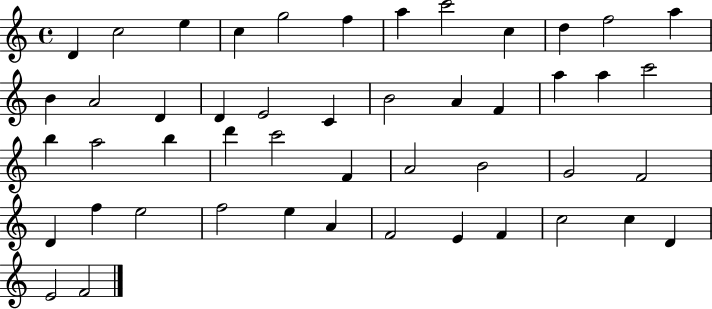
D4/q C5/h E5/q C5/q G5/h F5/q A5/q C6/h C5/q D5/q F5/h A5/q B4/q A4/h D4/q D4/q E4/h C4/q B4/h A4/q F4/q A5/q A5/q C6/h B5/q A5/h B5/q D6/q C6/h F4/q A4/h B4/h G4/h F4/h D4/q F5/q E5/h F5/h E5/q A4/q F4/h E4/q F4/q C5/h C5/q D4/q E4/h F4/h